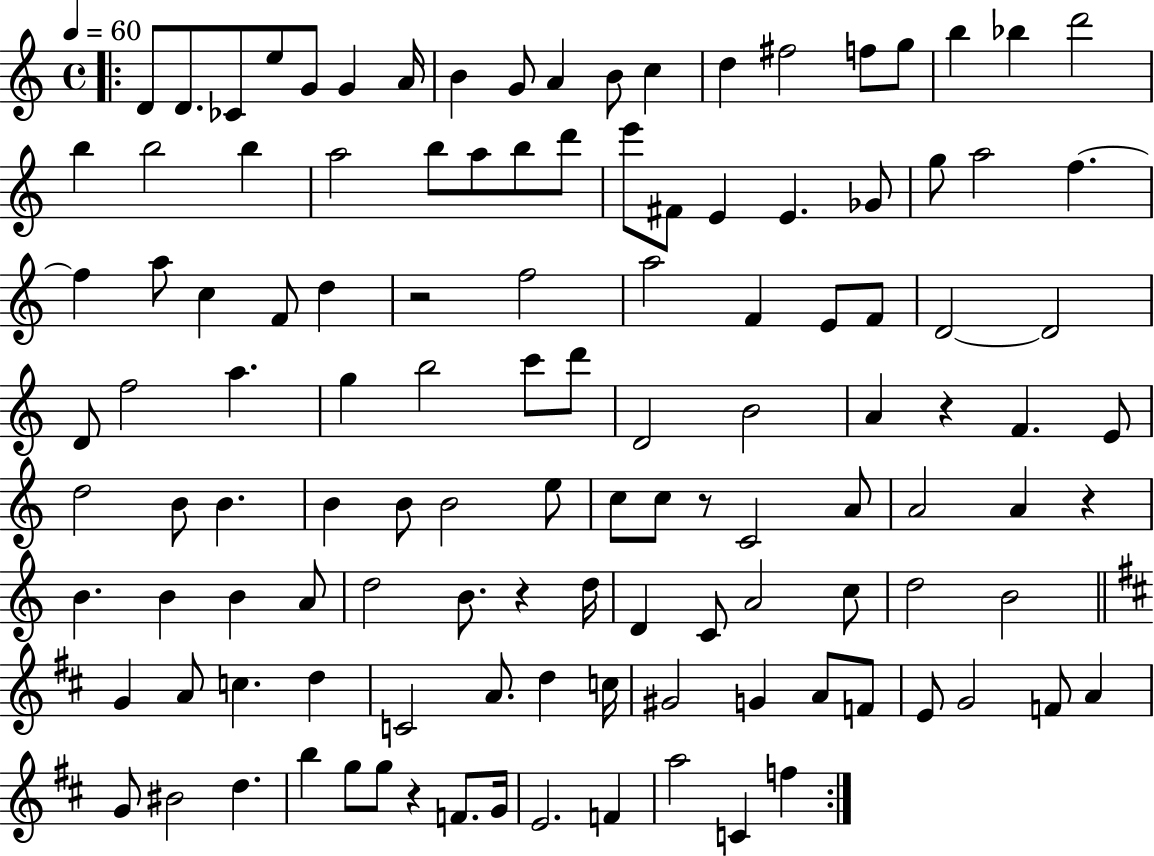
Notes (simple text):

D4/e D4/e. Cb4/e E5/e G4/e G4/q A4/s B4/q G4/e A4/q B4/e C5/q D5/q F#5/h F5/e G5/e B5/q Bb5/q D6/h B5/q B5/h B5/q A5/h B5/e A5/e B5/e D6/e E6/e F#4/e E4/q E4/q. Gb4/e G5/e A5/h F5/q. F5/q A5/e C5/q F4/e D5/q R/h F5/h A5/h F4/q E4/e F4/e D4/h D4/h D4/e F5/h A5/q. G5/q B5/h C6/e D6/e D4/h B4/h A4/q R/q F4/q. E4/e D5/h B4/e B4/q. B4/q B4/e B4/h E5/e C5/e C5/e R/e C4/h A4/e A4/h A4/q R/q B4/q. B4/q B4/q A4/e D5/h B4/e. R/q D5/s D4/q C4/e A4/h C5/e D5/h B4/h G4/q A4/e C5/q. D5/q C4/h A4/e. D5/q C5/s G#4/h G4/q A4/e F4/e E4/e G4/h F4/e A4/q G4/e B#4/h D5/q. B5/q G5/e G5/e R/q F4/e. G4/s E4/h. F4/q A5/h C4/q F5/q